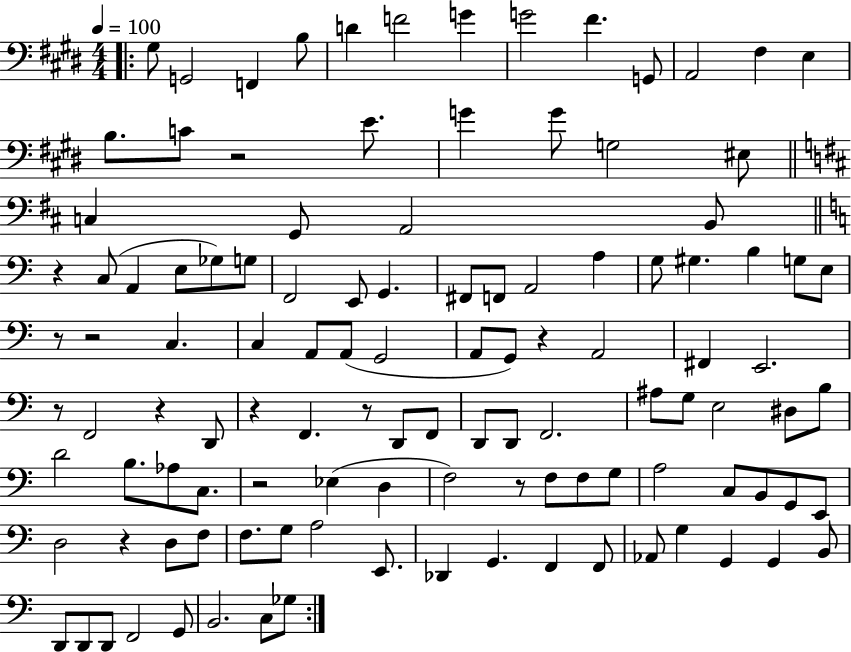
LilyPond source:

{
  \clef bass
  \numericTimeSignature
  \time 4/4
  \key e \major
  \tempo 4 = 100
  \repeat volta 2 { \bar ".|:" gis8 g,2 f,4 b8 | d'4 f'2 g'4 | g'2 fis'4. g,8 | a,2 fis4 e4 | \break b8. c'8 r2 e'8. | g'4 g'8 g2 eis8 | \bar "||" \break \key d \major c4 g,8 a,2 b,8 | \bar "||" \break \key c \major r4 c8( a,4 e8 ges8) g8 | f,2 e,8 g,4. | fis,8 f,8 a,2 a4 | g8 gis4. b4 g8 e8 | \break r8 r2 c4. | c4 a,8 a,8( g,2 | a,8 g,8) r4 a,2 | fis,4 e,2. | \break r8 f,2 r4 d,8 | r4 f,4. r8 d,8 f,8 | d,8 d,8 f,2. | ais8 g8 e2 dis8 b8 | \break d'2 b8. aes8 c8. | r2 ees4( d4 | f2) r8 f8 f8 g8 | a2 c8 b,8 g,8 e,8 | \break d2 r4 d8 f8 | f8. g8 a2 e,8. | des,4 g,4. f,4 f,8 | aes,8 g4 g,4 g,4 b,8 | \break d,8 d,8 d,8 f,2 g,8 | b,2. c8 ges8 | }
}